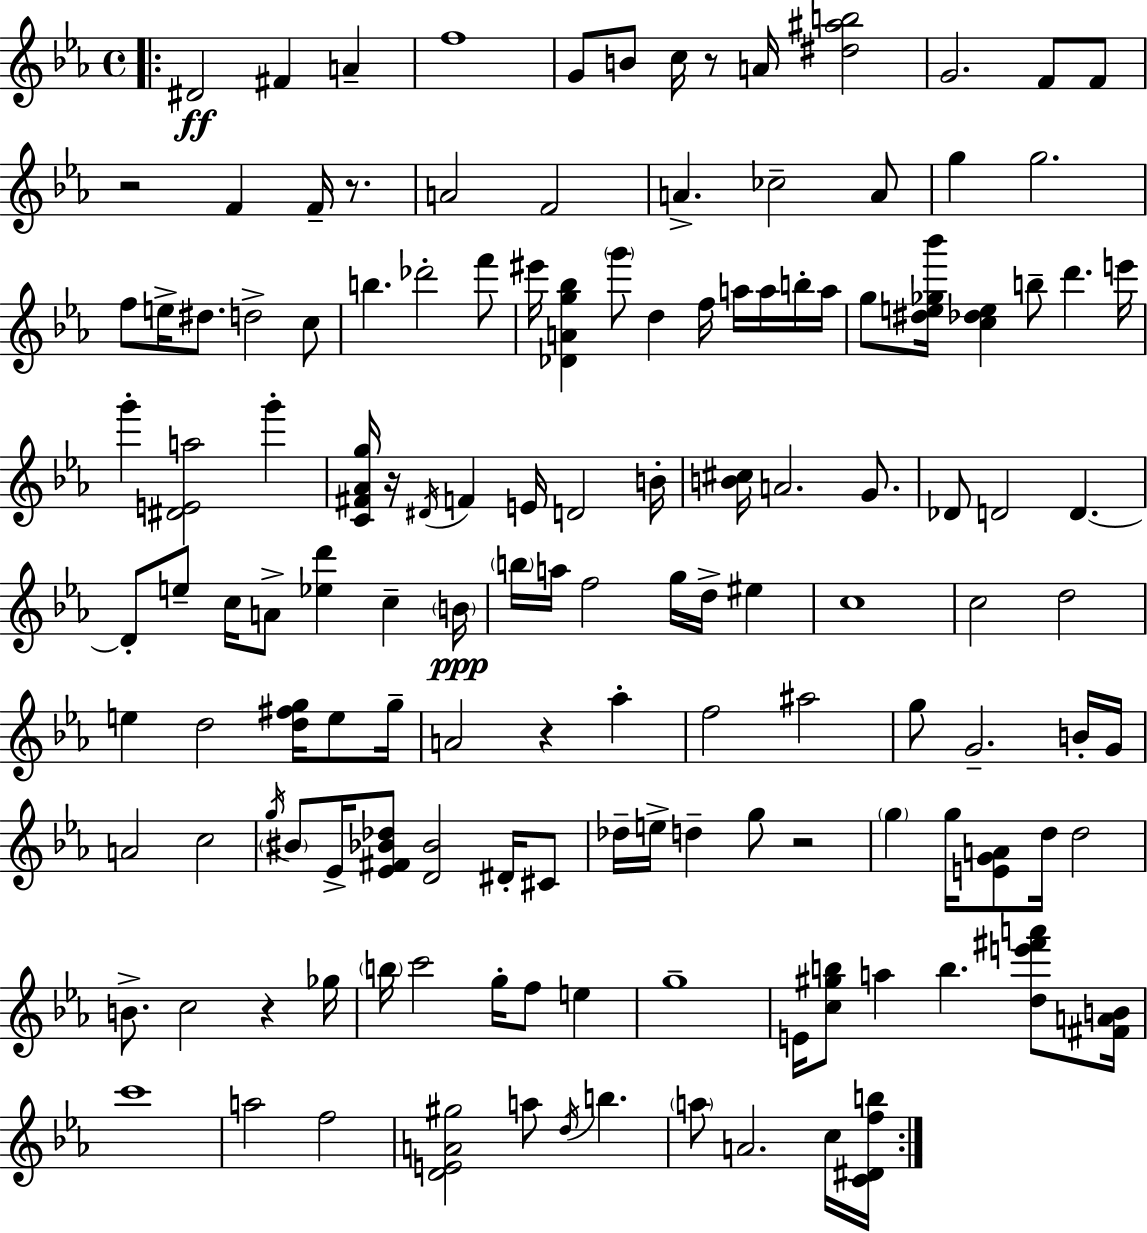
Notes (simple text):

D#4/h F#4/q A4/q F5/w G4/e B4/e C5/s R/e A4/s [D#5,A#5,B5]/h G4/h. F4/e F4/e R/h F4/q F4/s R/e. A4/h F4/h A4/q. Cb5/h A4/e G5/q G5/h. F5/e E5/s D#5/e. D5/h C5/e B5/q. Db6/h F6/e E#6/s [Db4,A4,G5,Bb5]/q G6/e D5/q F5/s A5/s A5/s B5/s A5/s G5/e [D#5,E5,Gb5,Bb6]/s [C5,Db5,E5]/q B5/e D6/q. E6/s G6/q [D#4,E4,A5]/h G6/q [C4,F#4,Ab4,G5]/s R/s {D#4/s} F4/q E4/s D4/h B4/s [B4,C#5]/s A4/h. G4/e. Db4/e D4/h D4/q. D4/e E5/e C5/s A4/e [Eb5,D6]/q C5/q B4/s B5/s A5/s F5/h G5/s D5/s E#5/q C5/w C5/h D5/h E5/q D5/h [D5,F#5,G5]/s E5/e G5/s A4/h R/q Ab5/q F5/h A#5/h G5/e G4/h. B4/s G4/s A4/h C5/h {G5/s} B#4/e Eb4/s [Eb4,F#4,Bb4,Db5]/e [D4,Bb4]/h D#4/s C#4/e Db5/s E5/s D5/q G5/e R/h G5/q G5/s [E4,G4,A4]/e D5/s D5/h B4/e. C5/h R/q Gb5/s B5/s C6/h G5/s F5/e E5/q G5/w E4/s [C5,G#5,B5]/e A5/q B5/q. [D5,E6,F#6,A6]/e [F#4,A4,B4]/s C6/w A5/h F5/h [D4,E4,A4,G#5]/h A5/e {D5/s} B5/q. A5/e A4/h. C5/s [C4,D#4,F5,B5]/s